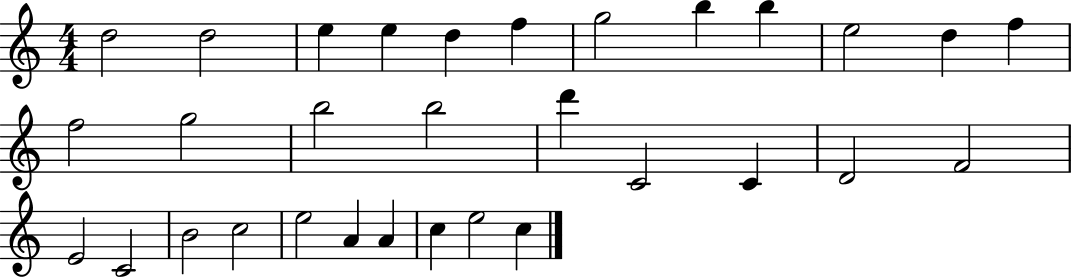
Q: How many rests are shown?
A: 0